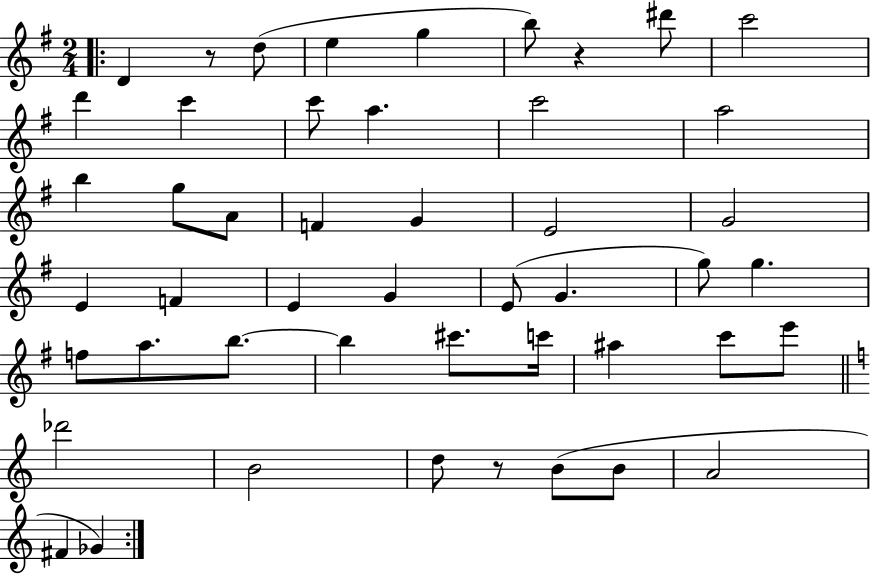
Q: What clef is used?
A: treble